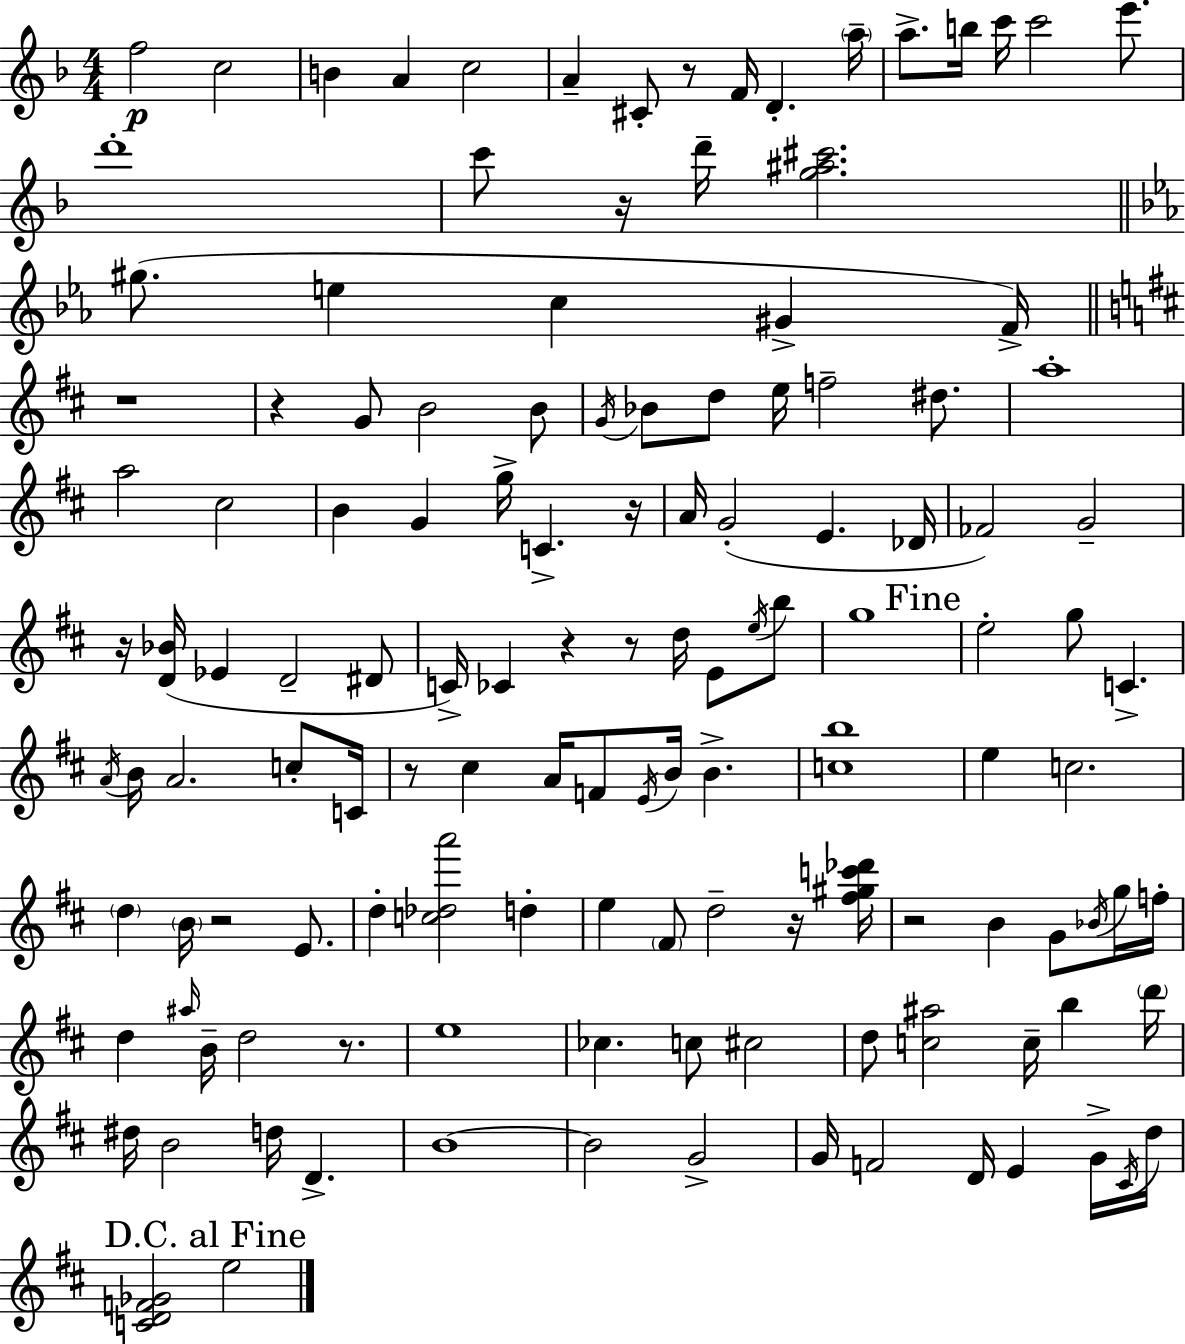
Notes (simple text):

F5/h C5/h B4/q A4/q C5/h A4/q C#4/e R/e F4/s D4/q. A5/s A5/e. B5/s C6/s C6/h E6/e. D6/w C6/e R/s D6/s [G5,A#5,C#6]/h. G#5/e. E5/q C5/q G#4/q F4/s R/w R/q G4/e B4/h B4/e {G4/s} Bb4/e D5/e E5/s F5/h D#5/e. A5/w A5/h C#5/h B4/q G4/q G5/s C4/q. R/s A4/s G4/h E4/q. Db4/s Fb4/h G4/h R/s [D4,Bb4]/s Eb4/q D4/h D#4/e C4/s Cb4/q R/q R/e D5/s E4/e {E5/s} B5/e G5/w E5/h G5/e C4/q. {A4/s} B4/s A4/h. C5/e C4/s R/e C#5/q A4/s F4/e {E4/s} B4/s B4/q. [C5,B5]/w E5/q C5/h. D5/q B4/s R/h E4/e. D5/q [C5,Db5,A6]/h D5/q E5/q F#4/e D5/h R/s [F#5,G#5,C6,Db6]/s R/h B4/q G4/e {Bb4/s} G5/s F5/s D5/q {A#5/s} B4/s D5/h R/e. E5/w Cb5/q. C5/e C#5/h D5/e [C5,A#5]/h C5/s B5/q D6/s D#5/s B4/h D5/s D4/q. B4/w B4/h G4/h G4/s F4/h D4/s E4/q G4/s {C#4/s} D5/s [C4,D4,F4,Gb4]/h E5/h